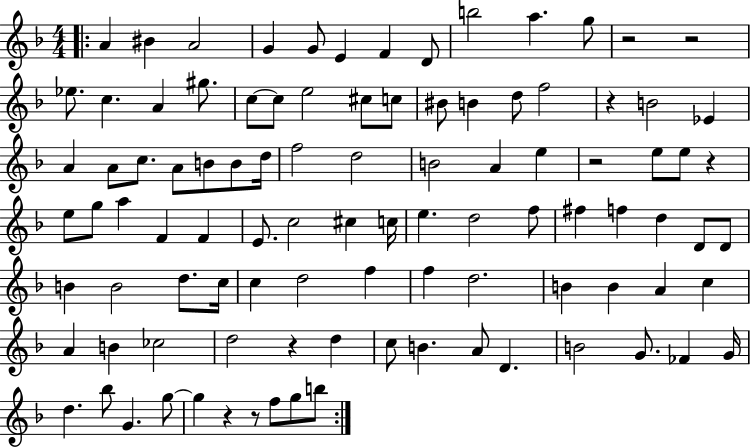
A4/q B#4/q A4/h G4/q G4/e E4/q F4/q D4/e B5/h A5/q. G5/e R/h R/h Eb5/e. C5/q. A4/q G#5/e. C5/e C5/e E5/h C#5/e C5/e B#4/e B4/q D5/e F5/h R/q B4/h Eb4/q A4/q A4/e C5/e. A4/e B4/e B4/e D5/s F5/h D5/h B4/h A4/q E5/q R/h E5/e E5/e R/q E5/e G5/e A5/q F4/q F4/q E4/e. C5/h C#5/q C5/s E5/q. D5/h F5/e F#5/q F5/q D5/q D4/e D4/e B4/q B4/h D5/e. C5/s C5/q D5/h F5/q F5/q D5/h. B4/q B4/q A4/q C5/q A4/q B4/q Cb5/h D5/h R/q D5/q C5/e B4/q. A4/e D4/q. B4/h G4/e. Fb4/q G4/s D5/q. Bb5/e G4/q. G5/e G5/q R/q R/e F5/e G5/e B5/e